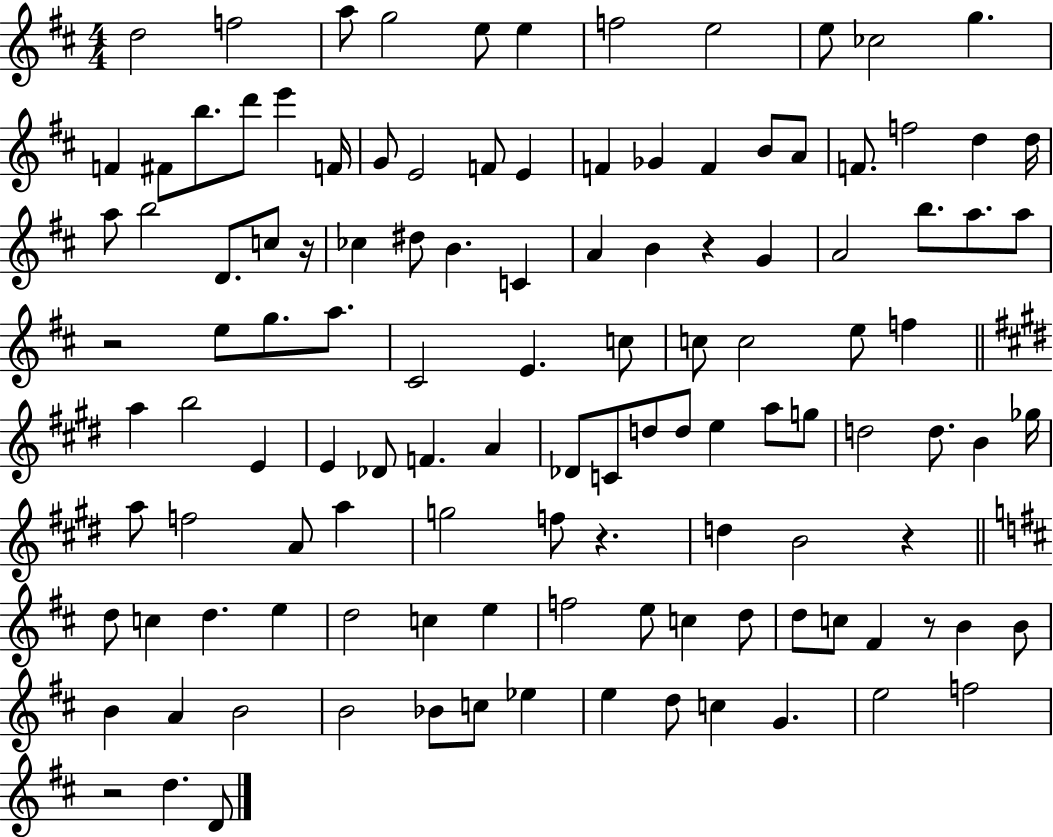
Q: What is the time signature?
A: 4/4